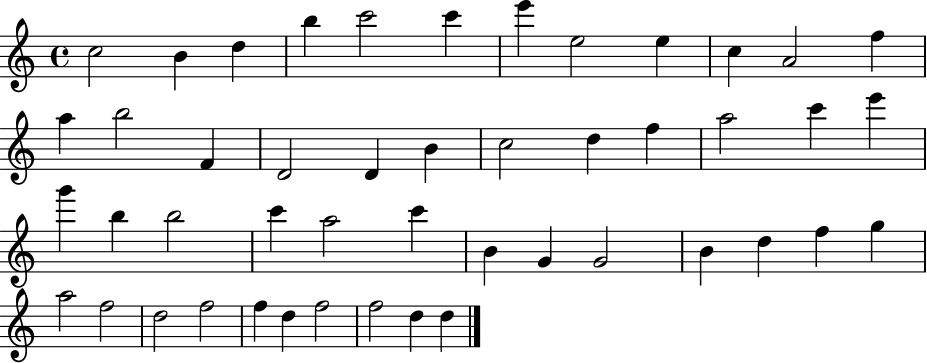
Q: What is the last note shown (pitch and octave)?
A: D5